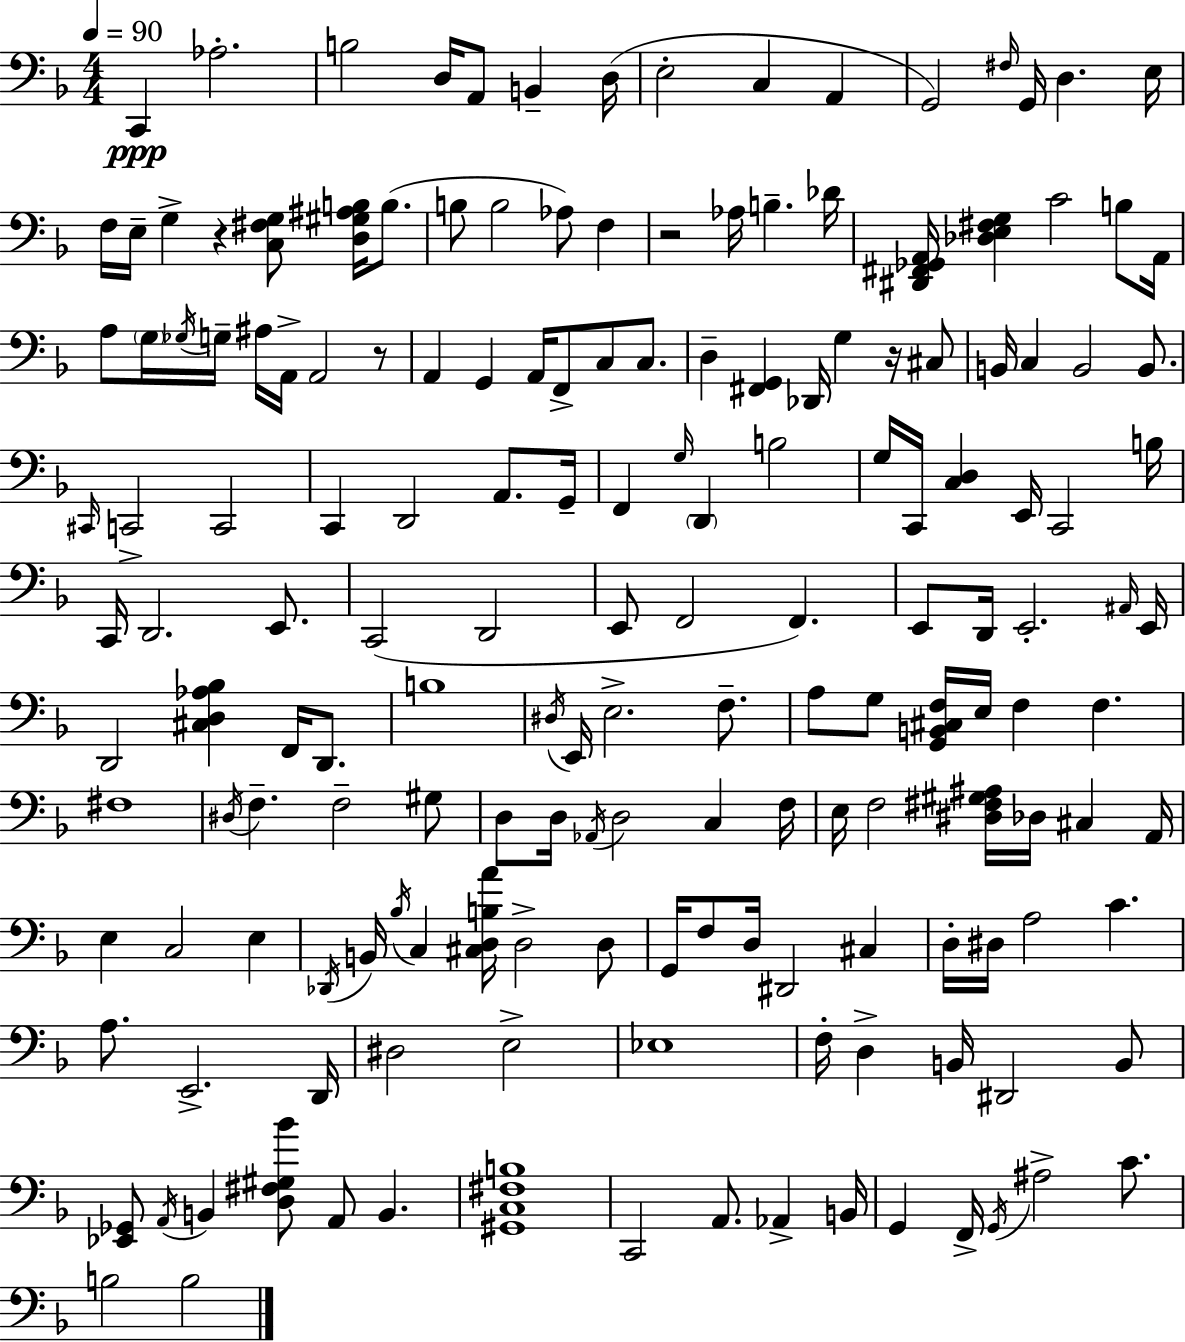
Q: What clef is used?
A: bass